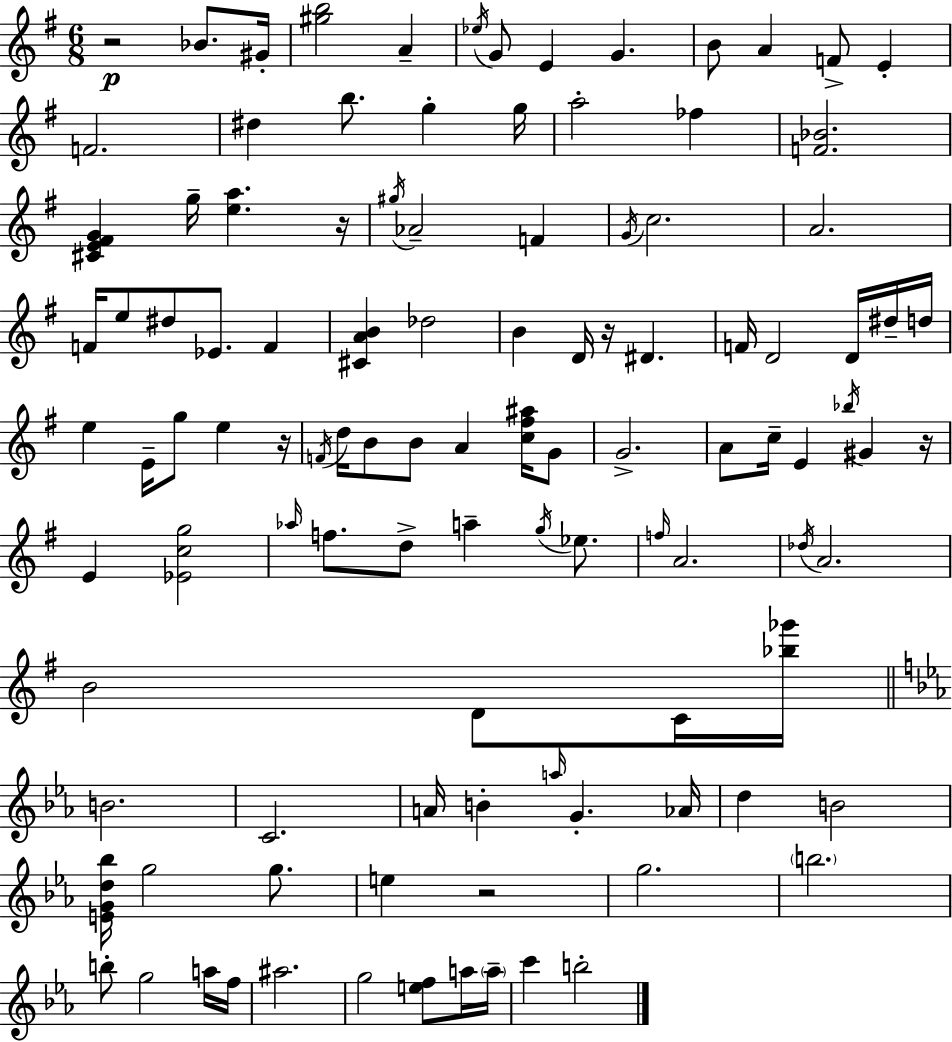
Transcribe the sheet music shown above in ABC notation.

X:1
T:
M:6/8
L:1/8
K:Em
!p!z4 _B3/2 .^G/2 | [^gb]4 !tenuto!A2 | {/_e/2} G =E2 G3 | B A2 !accent!=F .E2 |
=F6 | ^d2 b3/2 .g2 g/2 | .a4 _f2 | [=F_B]6 |
[^CEFG]2 !tenuto!g/2 [ea]3 z/2 | {/^g/2} !tenuto!_A4 =F2 | {/G/2} c6 | A6 |
=F/2 e ^d _E3/2 =F2 | [^CAB]2 _d4 | B2 D/2 z/2 ^D3 | =F/2 D4 D/2 !tenuto!^d/2 =d/2 |
e2 !tenuto!E/2 g e2 z/2 | {/=F/2} d/2 B B A2 [c^f^a]/2 G | !accent!G6 | A !tenuto!c/2 E2 {/_b/2} ^G2 z/2 |
E2 [_Ecg]4 | {_a/2} =f3/2 !accent!d !tenuto!=a2 {/g/2} _e3/2 | {=f/2} A6 | {/_d/2} A6 |
B4 D C/2 [_b_g']/2 ||
K:Cm
=B6 | C6 | =A/2 .=B2 {=a/2} .G3 _A/2 | d2 =B4 |
[=EGdb]/2 g4 g3/2 | =e2 z4 | g6 | =b6 |
.=b g4 =a/2 f/2 | ^a6 | g4 [=ef] =a/2 !tenuto!=a/2 | c'2 .=b4 |]